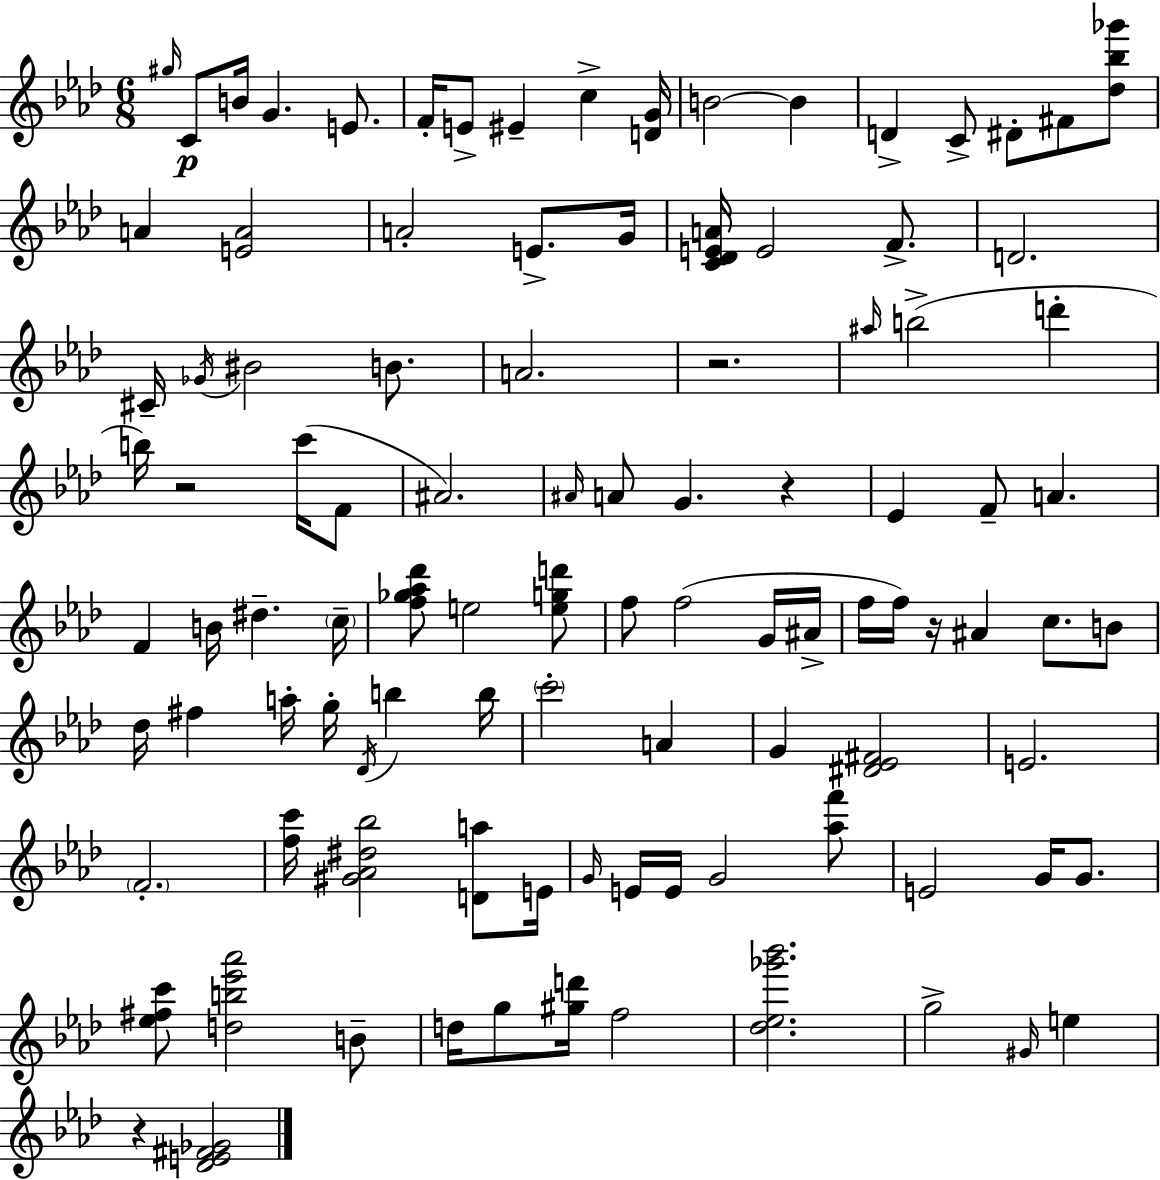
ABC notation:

X:1
T:
M:6/8
L:1/8
K:Ab
{^g/2} !p!C =B/2 =G3 =E3/2 | .F/2 !accent!=E !tenuto!^E2 !accent!c2 [=DG]/2 | =B4- =B2 | !accent!=D2 !accent!C .^D ^F [_db_g'] |
=A2 [=E=A]4 | .=A4 !accent!=E3/2 G/2 | [CD=E=A]/2 =E4 !accent!F3/2 | =D6 |
!tenuto!^C/2 {/_G/2} ^B4 =B3/2 | =A6 | z6 | {^a/2} (!accent!=b4 .=d'2 |
=b/2) z4 (c'/2 F | ^A6) | {^A/2} =A G3 z2 | E2 !tenuto!F =A3 |
F2 =B/2 !tenuto!^d3 !tenuto!c/2 | [f_gad'] =e4 [=e=g=d'] | f (f4 G/2 !accent!^A/2 | f/2 f/2) z/2 ^A2 c3/2 =B |
d/2 ^f2 .=a/2 .g/2 {/D/2} =b2 =b/2 | .c'4 =A2 | G2 [^DE^F]4 | =E6 |
.F6 | [fc']/2 [^GA^db]4 [=D=a] =E/2 | {G/2} =E/2 =E/2 G4 [af'] | =E4 G/2 G3/2 |
[e^fc'] [=d=be'a']4 !tenuto!=B | =d/2 g [^g=d']/2 f4 | [de_g'b']6 | !accent!g4 {^G/2} =e2 |
z2 [D=E^F_G]4 |]